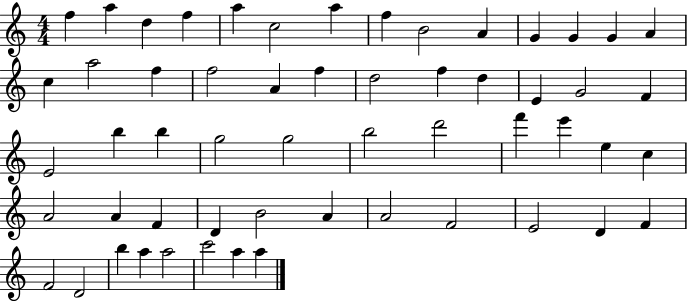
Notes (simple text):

F5/q A5/q D5/q F5/q A5/q C5/h A5/q F5/q B4/h A4/q G4/q G4/q G4/q A4/q C5/q A5/h F5/q F5/h A4/q F5/q D5/h F5/q D5/q E4/q G4/h F4/q E4/h B5/q B5/q G5/h G5/h B5/h D6/h F6/q E6/q E5/q C5/q A4/h A4/q F4/q D4/q B4/h A4/q A4/h F4/h E4/h D4/q F4/q F4/h D4/h B5/q A5/q A5/h C6/h A5/q A5/q